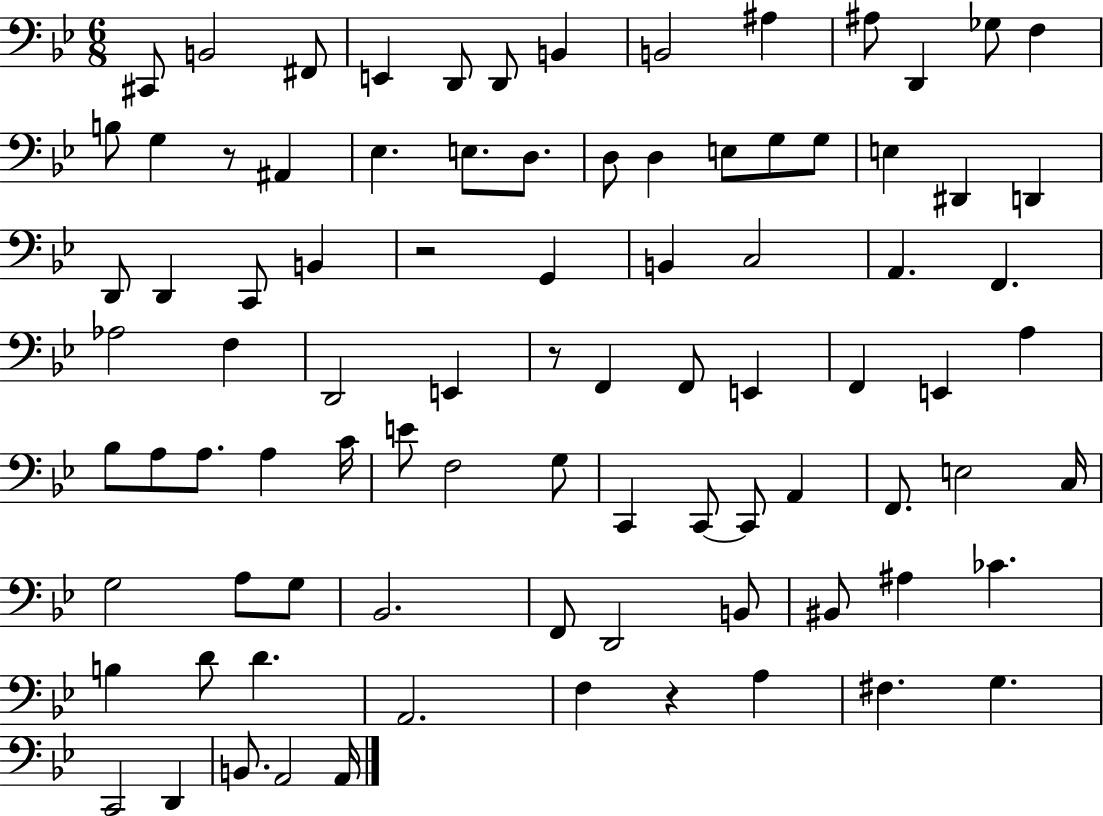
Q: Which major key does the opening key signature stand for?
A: Bb major